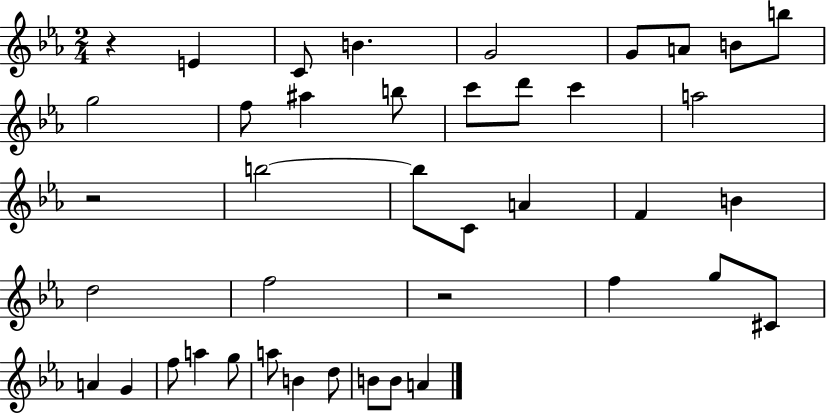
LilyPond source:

{
  \clef treble
  \numericTimeSignature
  \time 2/4
  \key ees \major
  r4 e'4 | c'8 b'4. | g'2 | g'8 a'8 b'8 b''8 | \break g''2 | f''8 ais''4 b''8 | c'''8 d'''8 c'''4 | a''2 | \break r2 | b''2~ | b''8 c'8 a'4 | f'4 b'4 | \break d''2 | f''2 | r2 | f''4 g''8 cis'8 | \break a'4 g'4 | f''8 a''4 g''8 | a''8 b'4 d''8 | b'8 b'8 a'4 | \break \bar "|."
}